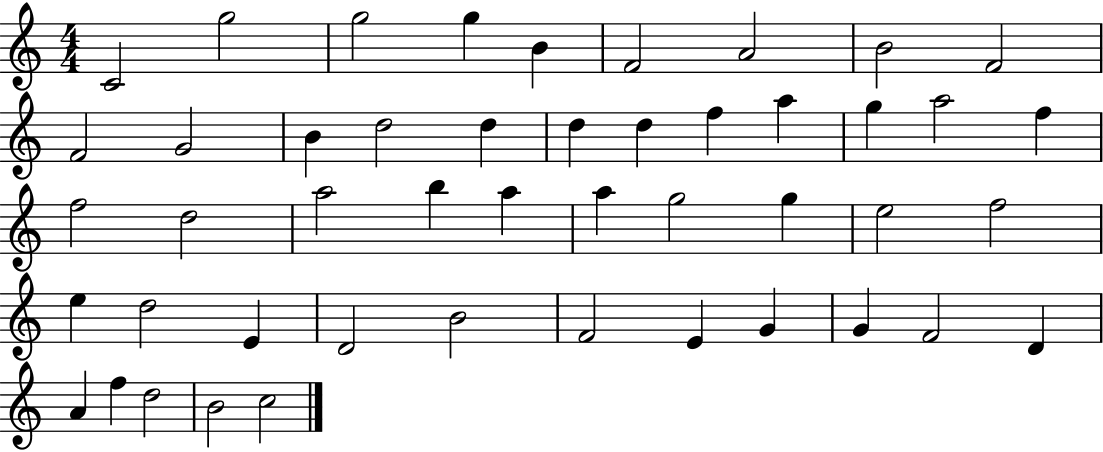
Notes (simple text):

C4/h G5/h G5/h G5/q B4/q F4/h A4/h B4/h F4/h F4/h G4/h B4/q D5/h D5/q D5/q D5/q F5/q A5/q G5/q A5/h F5/q F5/h D5/h A5/h B5/q A5/q A5/q G5/h G5/q E5/h F5/h E5/q D5/h E4/q D4/h B4/h F4/h E4/q G4/q G4/q F4/h D4/q A4/q F5/q D5/h B4/h C5/h